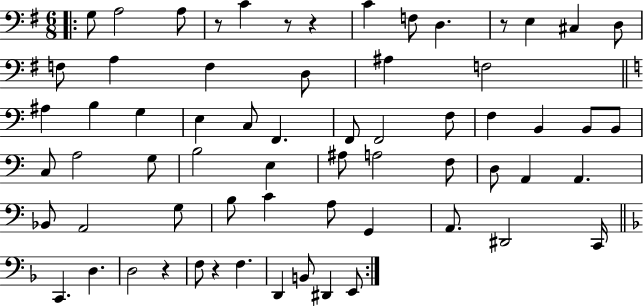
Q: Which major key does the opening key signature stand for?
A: G major